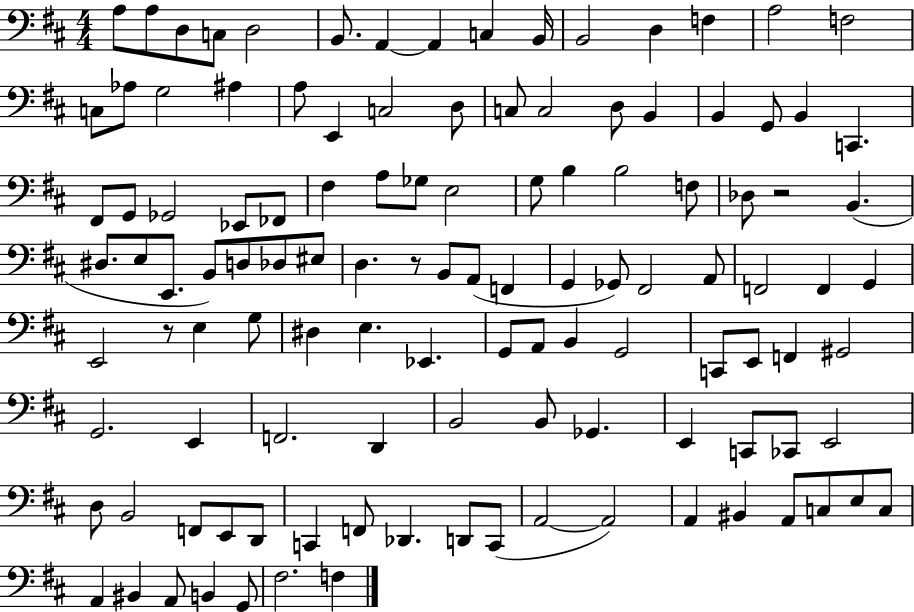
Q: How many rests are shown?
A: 3